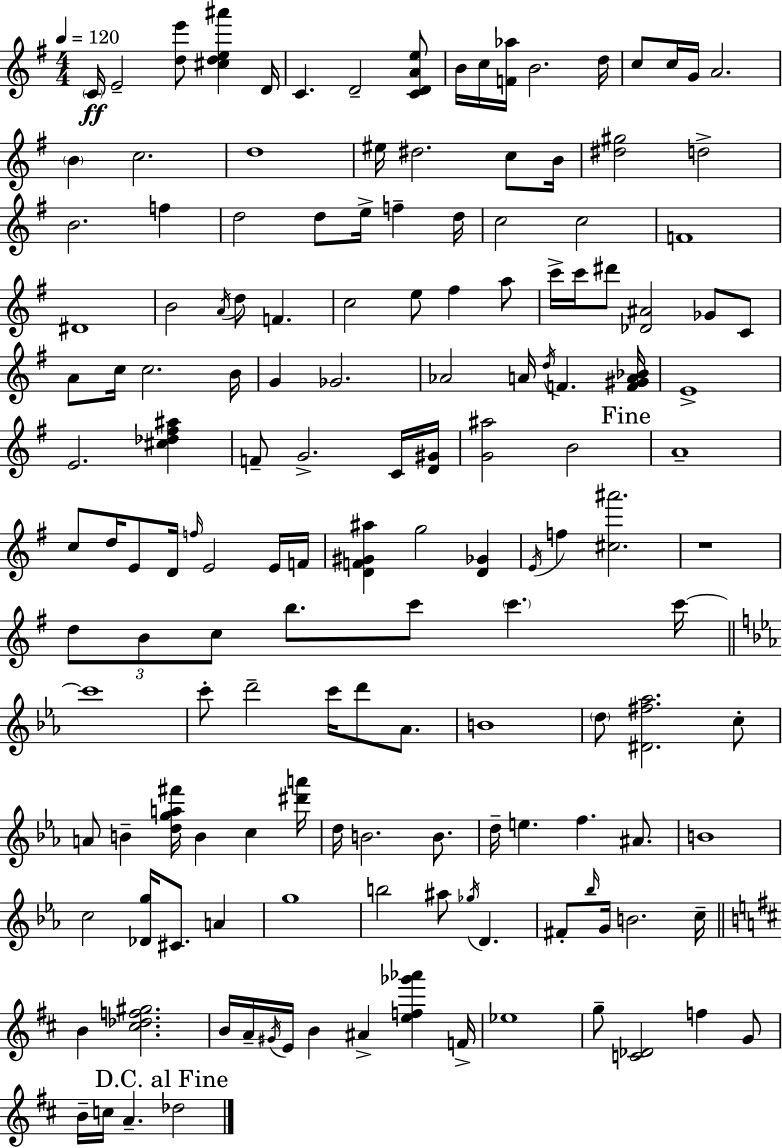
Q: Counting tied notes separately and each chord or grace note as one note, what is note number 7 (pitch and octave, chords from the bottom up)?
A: D4